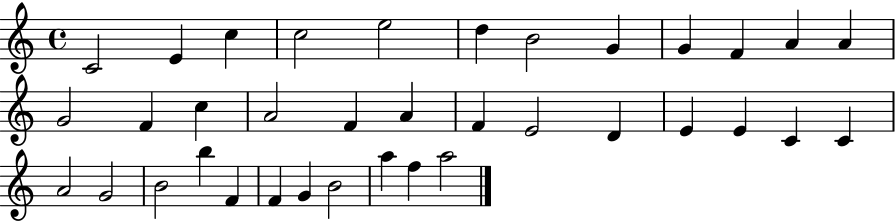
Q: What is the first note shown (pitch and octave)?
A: C4